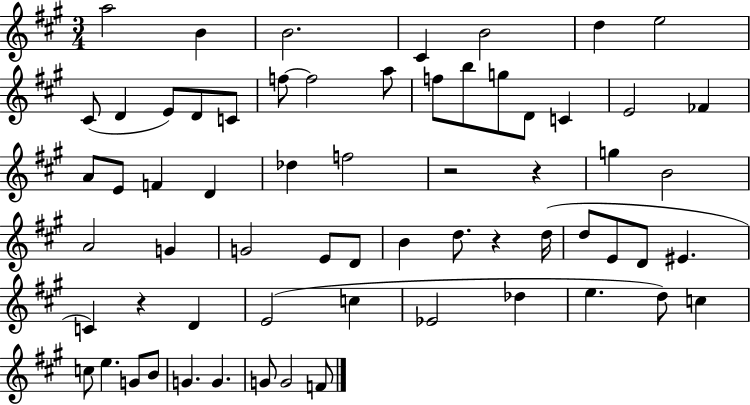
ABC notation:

X:1
T:
M:3/4
L:1/8
K:A
a4 B2 | B6 | C2 B4 | d2 e4 |
(C D2 E) D =C | =f- =f4 a | =f b =g D =C2 | E4 _F2 |
A E =F2 D2 | _d2 =f4 | z4 z2 | =g2 B4 |
A4 =G2 | =G4 E D | B2 d3/2 z2 (d/2 | d E D ^E3 |
=C2) z2 D2 | (E4 =c2 | _E4 _d2 | e3 d) =c2 |
=c e3 =G B | =G3 =G3 | =G =G4 =F |]